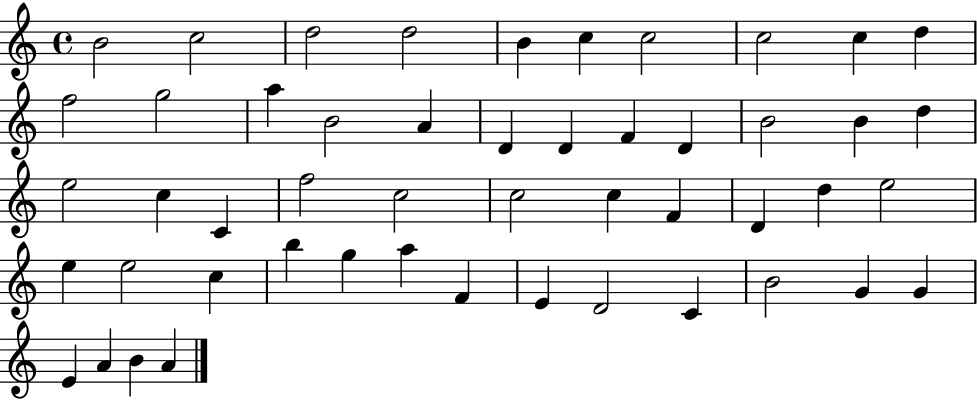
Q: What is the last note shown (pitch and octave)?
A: A4